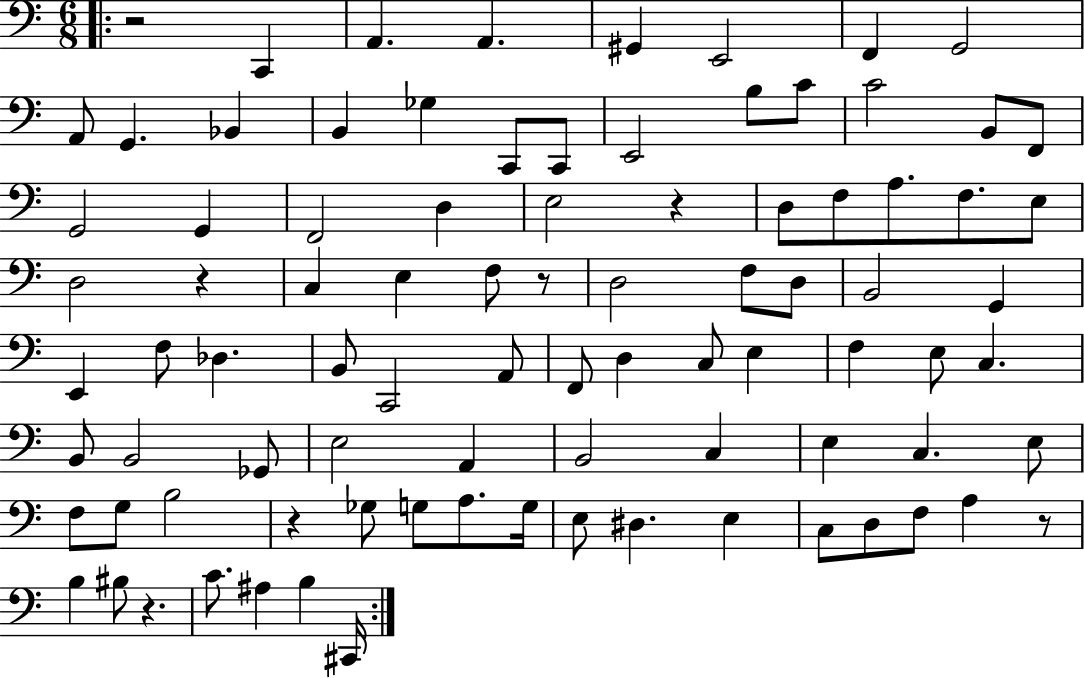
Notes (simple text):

R/h C2/q A2/q. A2/q. G#2/q E2/h F2/q G2/h A2/e G2/q. Bb2/q B2/q Gb3/q C2/e C2/e E2/h B3/e C4/e C4/h B2/e F2/e G2/h G2/q F2/h D3/q E3/h R/q D3/e F3/e A3/e. F3/e. E3/e D3/h R/q C3/q E3/q F3/e R/e D3/h F3/e D3/e B2/h G2/q E2/q F3/e Db3/q. B2/e C2/h A2/e F2/e D3/q C3/e E3/q F3/q E3/e C3/q. B2/e B2/h Gb2/e E3/h A2/q B2/h C3/q E3/q C3/q. E3/e F3/e G3/e B3/h R/q Gb3/e G3/e A3/e. G3/s E3/e D#3/q. E3/q C3/e D3/e F3/e A3/q R/e B3/q B#3/e R/q. C4/e. A#3/q B3/q C#2/s